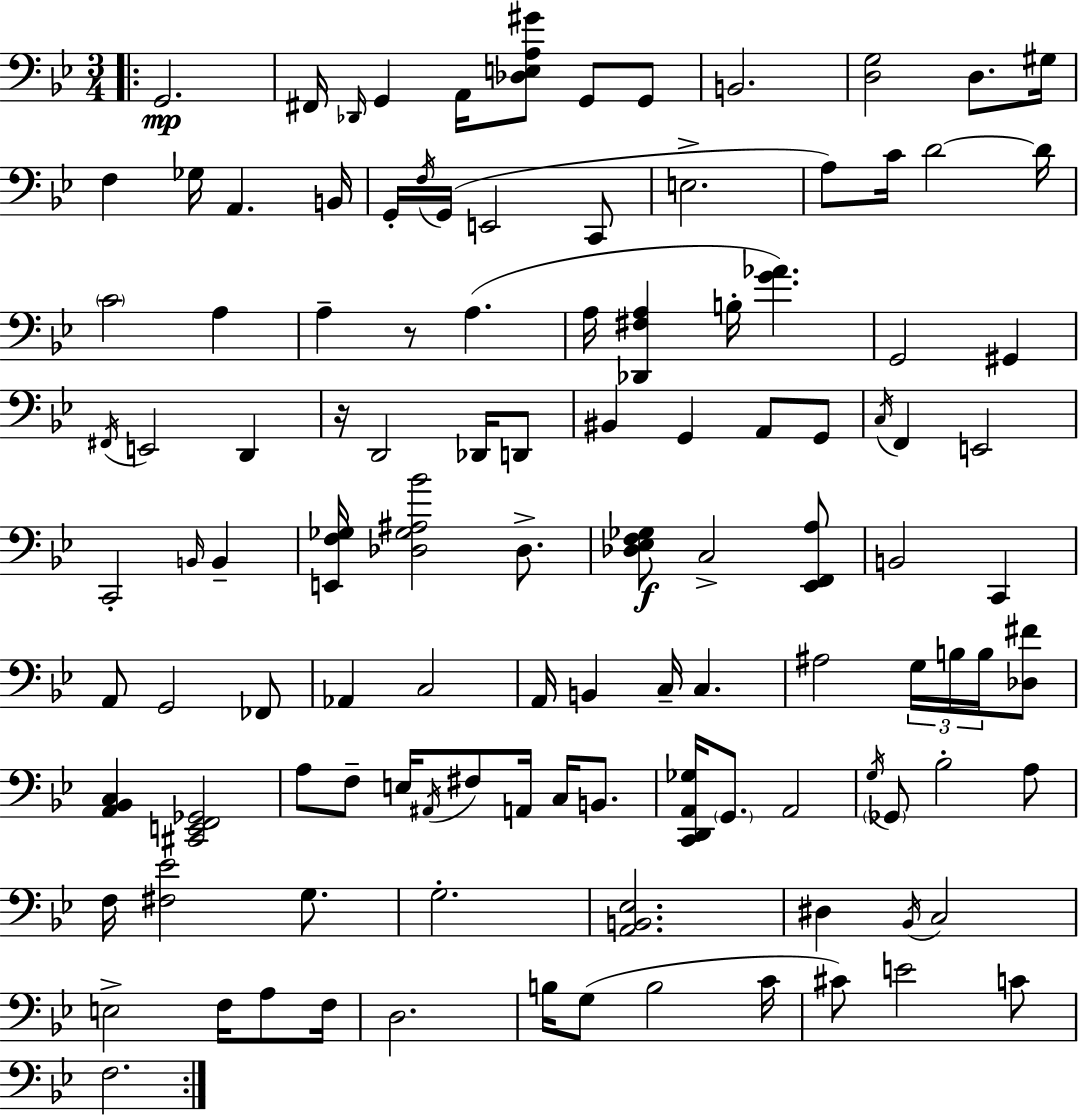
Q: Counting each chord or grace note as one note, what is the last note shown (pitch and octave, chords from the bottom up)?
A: F3